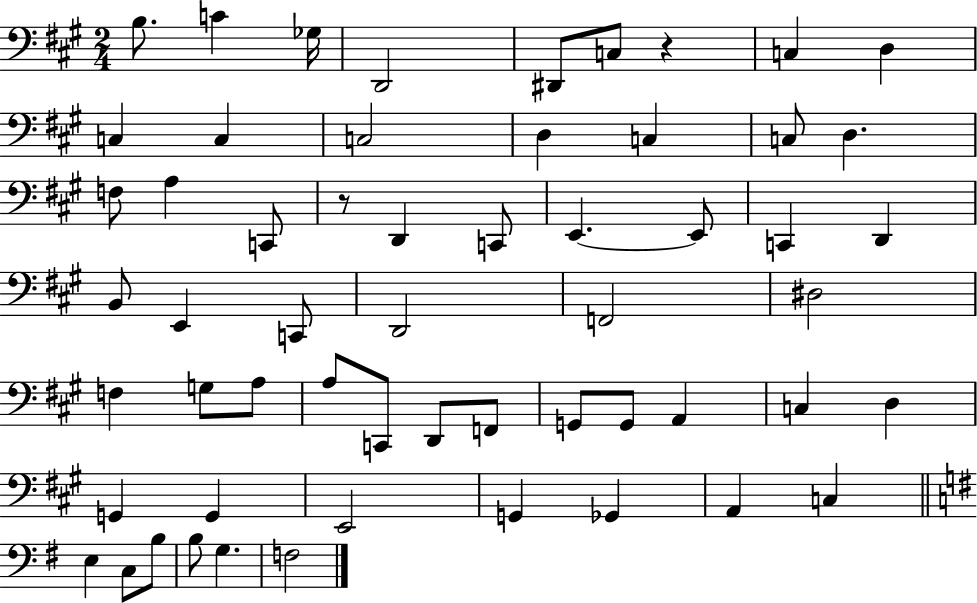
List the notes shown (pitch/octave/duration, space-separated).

B3/e. C4/q Gb3/s D2/h D#2/e C3/e R/q C3/q D3/q C3/q C3/q C3/h D3/q C3/q C3/e D3/q. F3/e A3/q C2/e R/e D2/q C2/e E2/q. E2/e C2/q D2/q B2/e E2/q C2/e D2/h F2/h D#3/h F3/q G3/e A3/e A3/e C2/e D2/e F2/e G2/e G2/e A2/q C3/q D3/q G2/q G2/q E2/h G2/q Gb2/q A2/q C3/q E3/q C3/e B3/e B3/e G3/q. F3/h